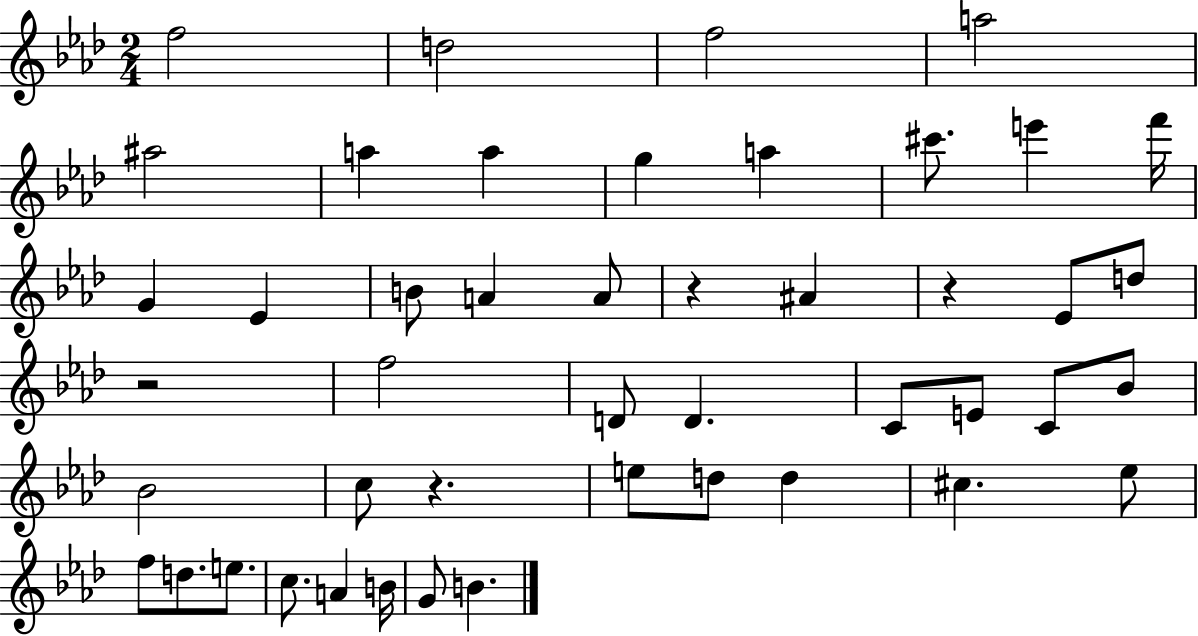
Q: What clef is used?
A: treble